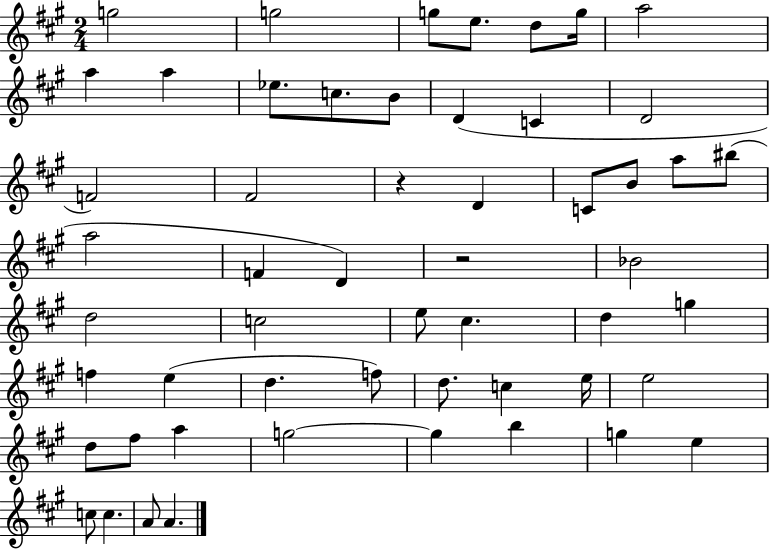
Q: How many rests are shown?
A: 2